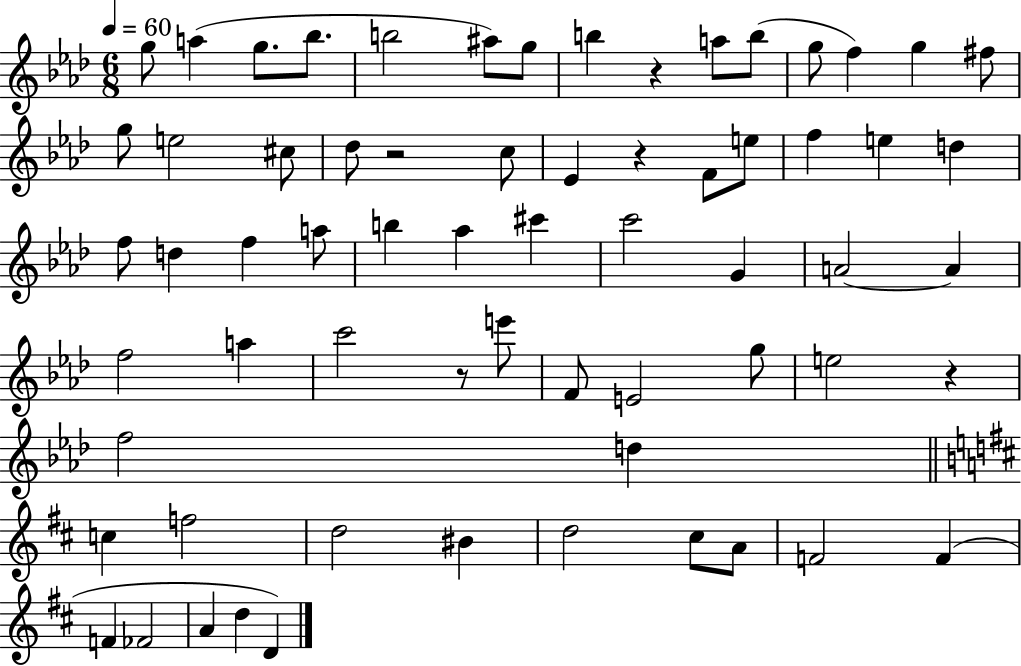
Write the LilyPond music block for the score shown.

{
  \clef treble
  \numericTimeSignature
  \time 6/8
  \key aes \major
  \tempo 4 = 60
  g''8 a''4( g''8. bes''8. | b''2 ais''8) g''8 | b''4 r4 a''8 b''8( | g''8 f''4) g''4 fis''8 | \break g''8 e''2 cis''8 | des''8 r2 c''8 | ees'4 r4 f'8 e''8 | f''4 e''4 d''4 | \break f''8 d''4 f''4 a''8 | b''4 aes''4 cis'''4 | c'''2 g'4 | a'2~ a'4 | \break f''2 a''4 | c'''2 r8 e'''8 | f'8 e'2 g''8 | e''2 r4 | \break f''2 d''4 | \bar "||" \break \key b \minor c''4 f''2 | d''2 bis'4 | d''2 cis''8 a'8 | f'2 f'4( | \break f'4 fes'2 | a'4 d''4 d'4) | \bar "|."
}